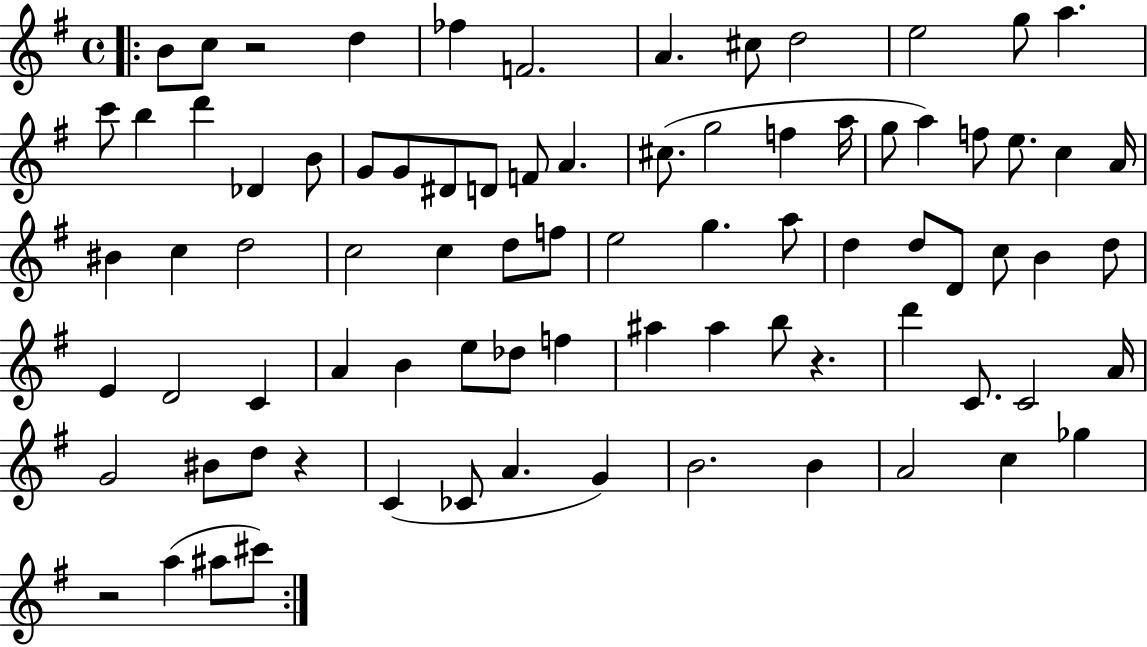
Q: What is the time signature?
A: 4/4